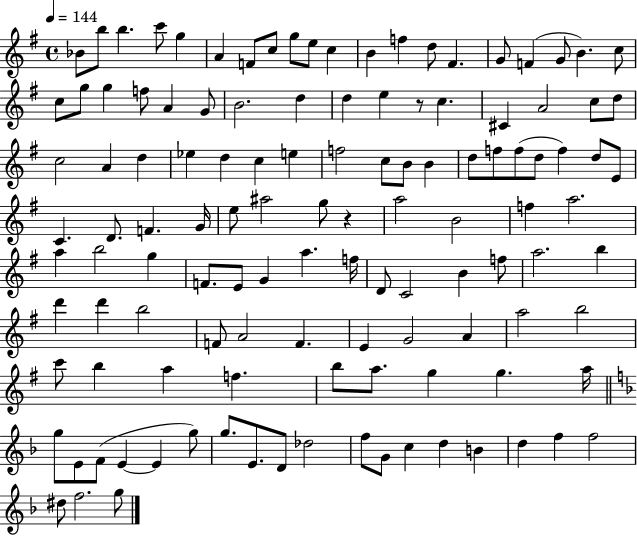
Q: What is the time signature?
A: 4/4